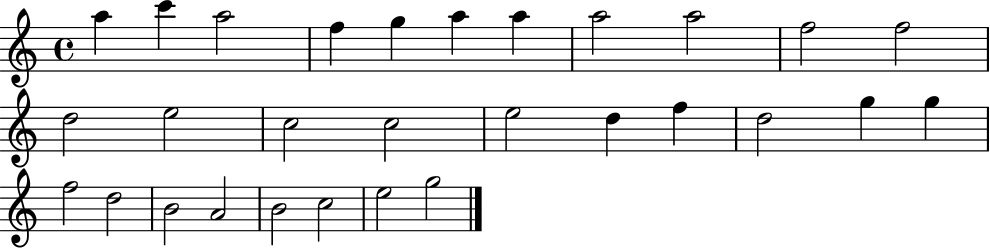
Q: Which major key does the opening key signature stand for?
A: C major